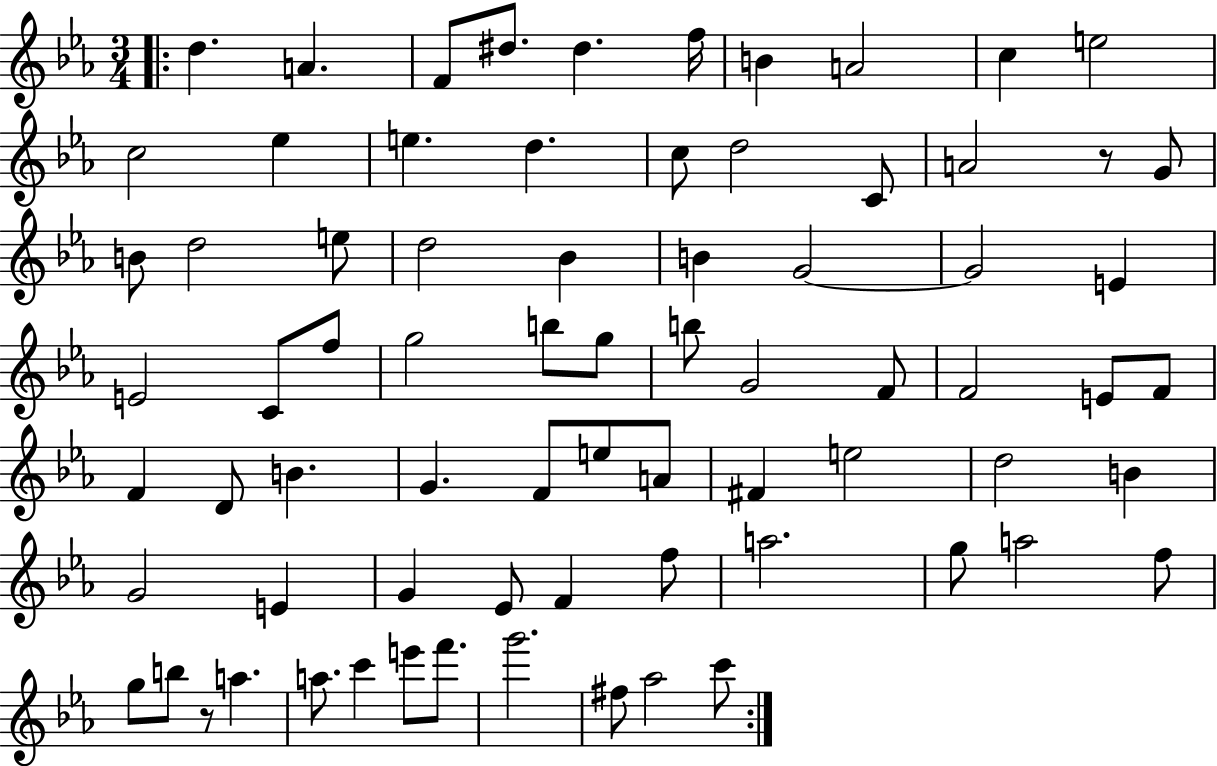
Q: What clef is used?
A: treble